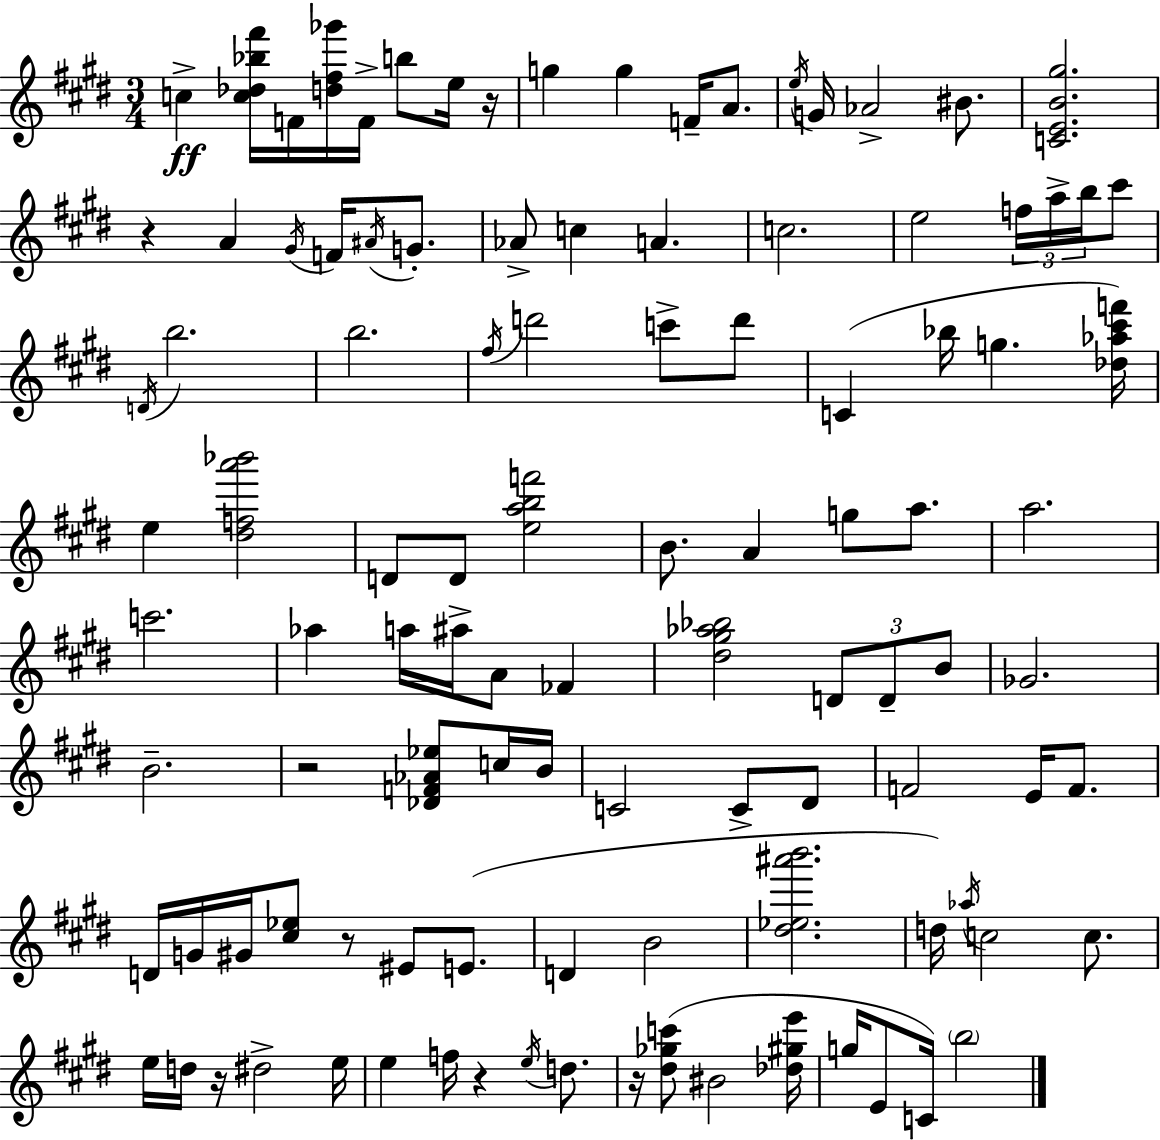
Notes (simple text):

C5/q [C5,Db5,Bb5,F#6]/s F4/s [D5,F#5,Gb6]/s F4/s B5/e E5/s R/s G5/q G5/q F4/s A4/e. {E5/s} G4/s Ab4/h B#4/e. [C4,E4,B4,G#5]/h. R/q A4/q {G#4/s} F4/s {A#4/s} G4/e. Ab4/e C5/q A4/q. C5/h. E5/h 3(F5/s A5/s B5/s) C#6/e {D4/s} B5/h. B5/h. {F#5/s} D6/h C6/e D6/e C4/q Bb5/s G5/q. [Db5,Ab5,C#6,F6]/s E5/q [D#5,F5,A6,Bb6]/h D4/e D4/e [E5,A5,B5,F6]/h B4/e. A4/q G5/e A5/e. A5/h. C6/h. Ab5/q A5/s A#5/s A4/e Fb4/q [D#5,G#5,Ab5,Bb5]/h 3(D4/e D4/e B4/e) Gb4/h. B4/h. R/h [Db4,F4,Ab4,Eb5]/e C5/s B4/s C4/h C4/e D#4/e F4/h E4/s F4/e. D4/s G4/s G#4/s [C#5,Eb5]/e R/e E#4/e E4/e. D4/q B4/h [D#5,Eb5,A#6,B6]/h. D5/s {Ab5/s} C5/h C5/e. E5/s D5/s R/s D#5/h E5/s E5/q F5/s R/q {E5/s} D5/e. R/s [D#5,Gb5,C6]/e B#4/h [Db5,G#5,E6]/s G5/s E4/e C4/s B5/h